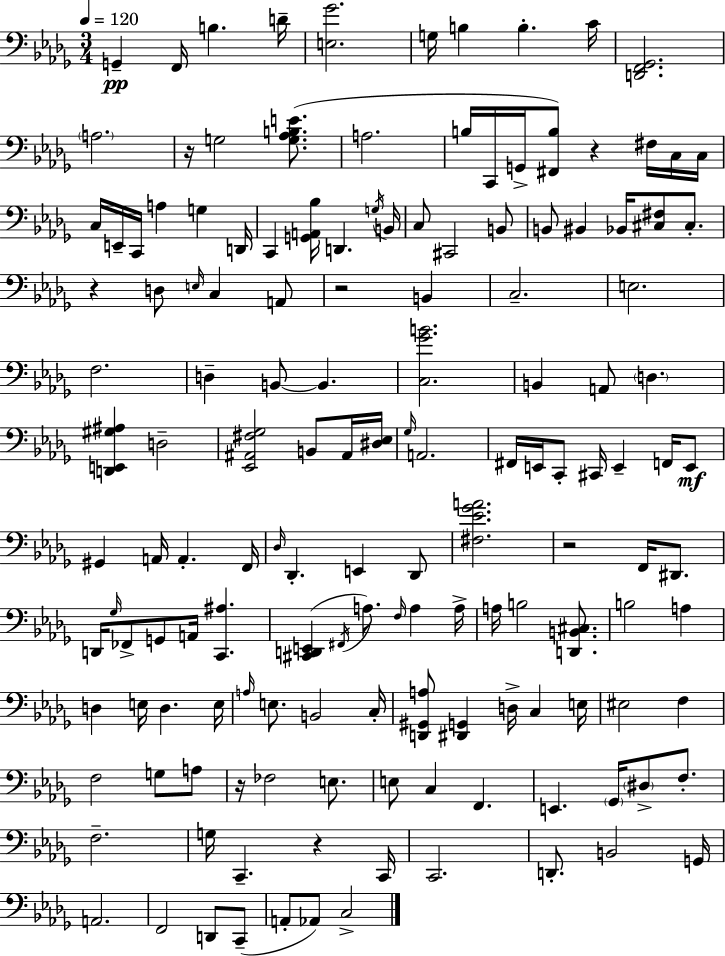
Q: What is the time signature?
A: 3/4